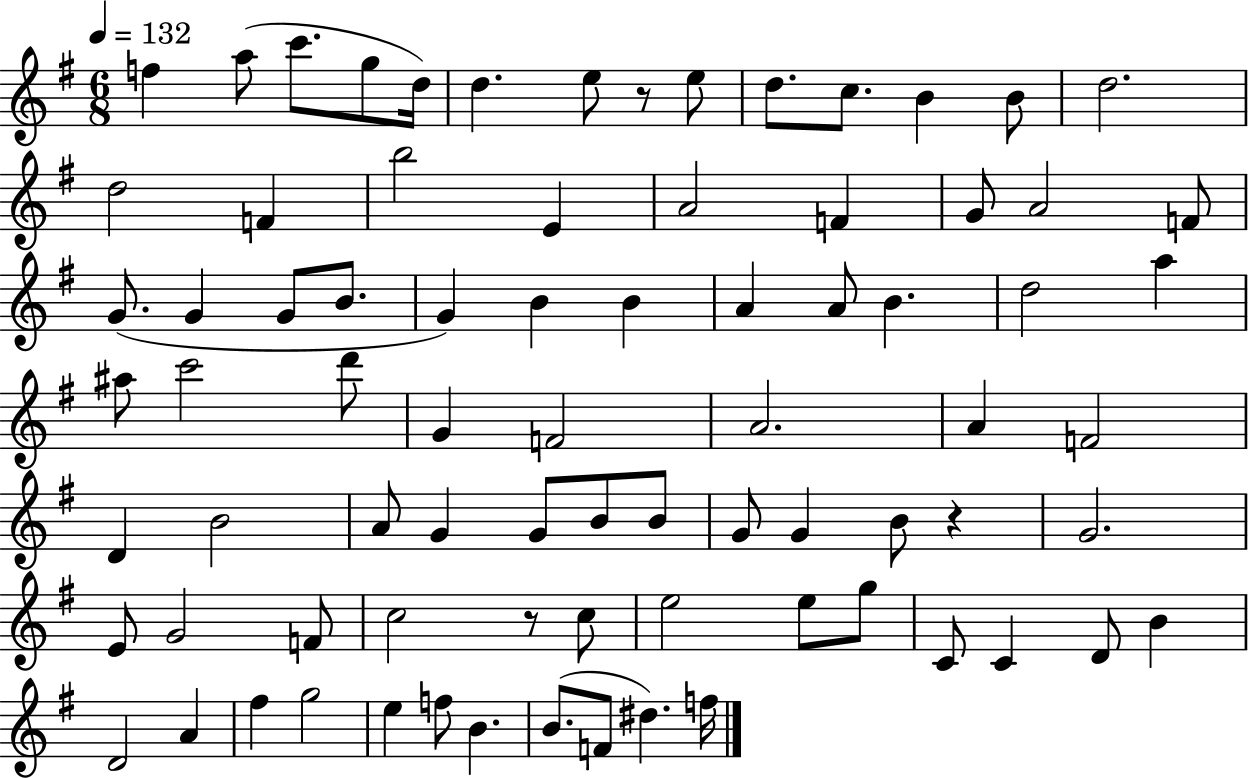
F5/q A5/e C6/e. G5/e D5/s D5/q. E5/e R/e E5/e D5/e. C5/e. B4/q B4/e D5/h. D5/h F4/q B5/h E4/q A4/h F4/q G4/e A4/h F4/e G4/e. G4/q G4/e B4/e. G4/q B4/q B4/q A4/q A4/e B4/q. D5/h A5/q A#5/e C6/h D6/e G4/q F4/h A4/h. A4/q F4/h D4/q B4/h A4/e G4/q G4/e B4/e B4/e G4/e G4/q B4/e R/q G4/h. E4/e G4/h F4/e C5/h R/e C5/e E5/h E5/e G5/e C4/e C4/q D4/e B4/q D4/h A4/q F#5/q G5/h E5/q F5/e B4/q. B4/e. F4/e D#5/q. F5/s